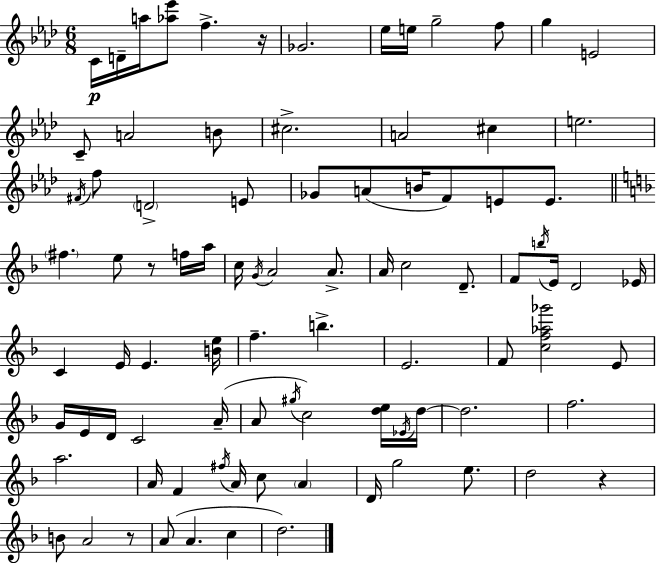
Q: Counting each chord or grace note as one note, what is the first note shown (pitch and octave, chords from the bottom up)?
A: C4